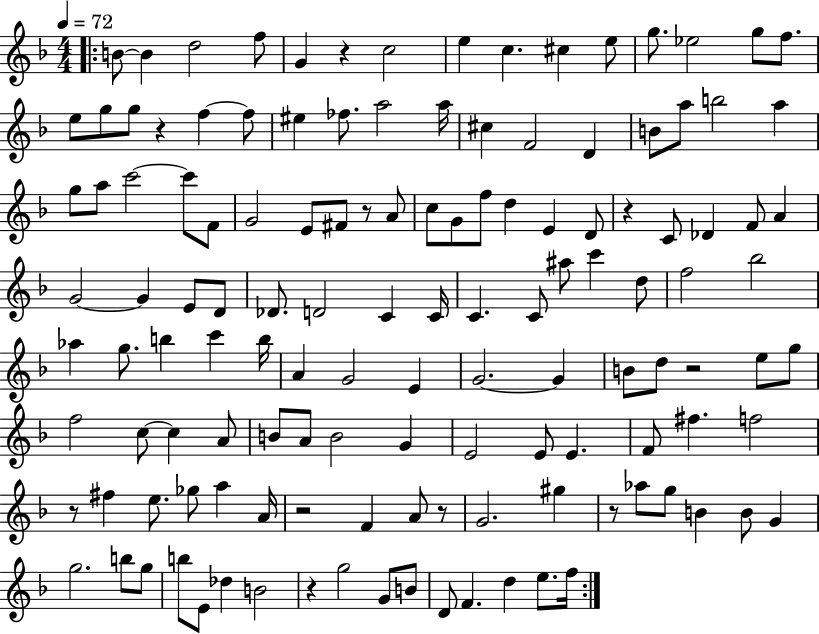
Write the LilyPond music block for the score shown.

{
  \clef treble
  \numericTimeSignature
  \time 4/4
  \key f \major
  \tempo 4 = 72
  \repeat volta 2 { \bar ".|:" b'8~ b'4 d''2 f''8 | g'4 r4 c''2 | e''4 c''4. cis''4 e''8 | g''8. ees''2 g''8 f''8. | \break e''8 g''8 g''8 r4 f''4~ f''8 | eis''4 fes''8. a''2 a''16 | cis''4 f'2 d'4 | b'8 a''8 b''2 a''4 | \break g''8 a''8 c'''2~ c'''8 f'8 | g'2 e'8 fis'8 r8 a'8 | c''8 g'8 f''8 d''4 e'4 d'8 | r4 c'8 des'4 f'8 a'4 | \break g'2~ g'4 e'8 d'8 | des'8. d'2 c'4 c'16 | c'4. c'8 ais''8 c'''4 d''8 | f''2 bes''2 | \break aes''4 g''8. b''4 c'''4 b''16 | a'4 g'2 e'4 | g'2.~ g'4 | b'8 d''8 r2 e''8 g''8 | \break f''2 c''8~ c''4 a'8 | b'8 a'8 b'2 g'4 | e'2 e'8 e'4. | f'8 fis''4. f''2 | \break r8 fis''4 e''8. ges''8 a''4 a'16 | r2 f'4 a'8 r8 | g'2. gis''4 | r8 aes''8 g''8 b'4 b'8 g'4 | \break g''2. b''8 g''8 | b''8 e'8 des''4 b'2 | r4 g''2 g'8 b'8 | d'8 f'4. d''4 e''8. f''16 | \break }
}